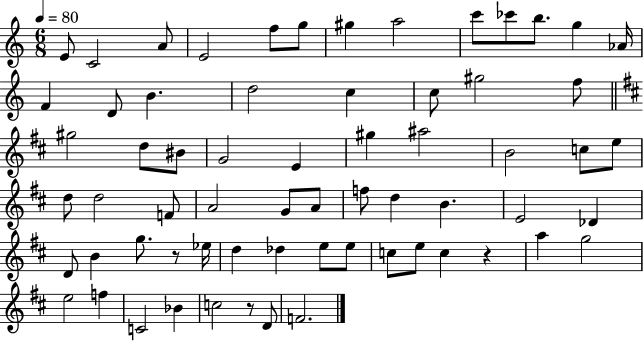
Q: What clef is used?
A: treble